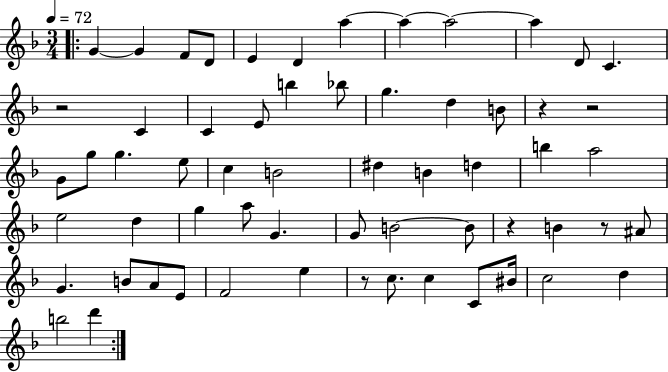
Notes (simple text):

G4/q G4/q F4/e D4/e E4/q D4/q A5/q A5/q A5/h A5/q D4/e C4/q. R/h C4/q C4/q E4/e B5/q Bb5/e G5/q. D5/q B4/e R/q R/h G4/e G5/e G5/q. E5/e C5/q B4/h D#5/q B4/q D5/q B5/q A5/h E5/h D5/q G5/q A5/e G4/q. G4/e B4/h B4/e R/q B4/q R/e A#4/e G4/q. B4/e A4/e E4/e F4/h E5/q R/e C5/e. C5/q C4/e B#4/s C5/h D5/q B5/h D6/q